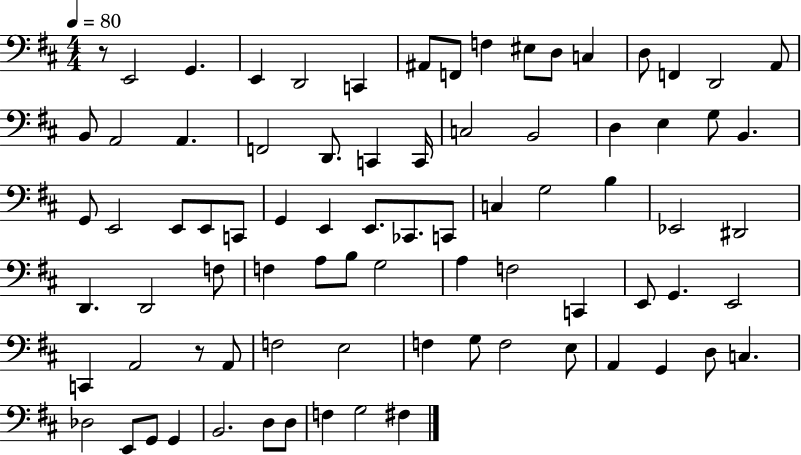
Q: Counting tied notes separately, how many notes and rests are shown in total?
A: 81